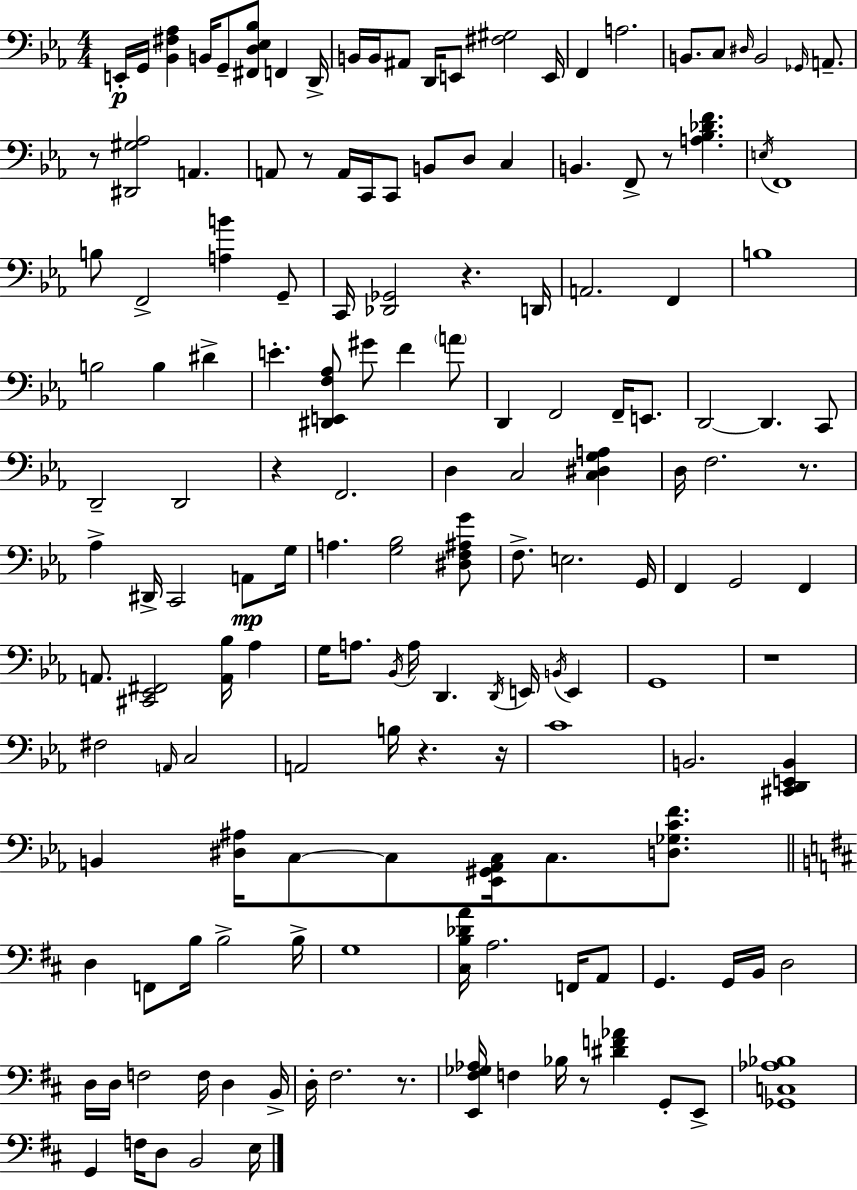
X:1
T:
M:4/4
L:1/8
K:Eb clef=bass
!p!.=E,,/2 G,,/2 [B,,^F,A,]2 =B,,/2 !tenuto!G,, [^F,,D,_E,_B,] =F,,2 !accent!D,,/2 | =B,,/2 =B,,/2 ^A,, D,,/2 =E,, [^F,^G,]4 =E,,/2 | F,,2 =A,6 | =B,,3/2 C, {^D,/2} =B,,4 {_G,,/2} !tenuto!=A,,3/2 |
z [^D,,^G,A,]4 =A,,3 | =A,, z =A,,/2 C,,/2 C,, =B,, D, C,2 | =B,,3 !accent!F,, z [=A,_B,_DF]3 | {/=E,/2} F,,8 |
=B, !accent!F,,4 [=A,=B]2 !tenuto!G,, | C,,/2 [_D,,_G,,]4 z3 =D,,/2 | =A,,6 F,,2 | =B,8 |
=B,4 =B,2 !accent!^D2 | .=E3 [^D,,=E,,F,A,] ^G F2 =A | D,,2 F,,4 !tenuto!F,,/2 =E,,3/2 | D,,4- D,,3 C,, |
!tenuto!D,,4 D,,4 | z2 F,,6 | D,2 C,4 [C,^D,G,=A,]2 | D,/2 F,6 z3/2 |
!accent!A,2 !accent!^D,,/2 C,,4 !mp!=A,, G,/2 | =A,3 [G,B,]4 [^D,F,^A,G] | !accent!F,3/2 =E,6 G,,/2 | F,,2 G,,4 F,,2 |
=A,,3/2 [^C,,E,,^F,,]4 [=A,,B,]/2 _A,2 | G,/2 =A,3/2 {/B,,/2} =A,/2 D,,3 {/D,,/2} =E,,/2 {/=B,,/2} =E,,2 | G,,8 | z8 |
^F,4 {=A,,/2} C,4 | =A,,4 =B,/2 z3 z/2 | C8 | =B,,6 [^C,,D,,=E,,=B,,]2 |
=B,,2 [^D,^A,]/2 C,- C, [E,,^G,,_A,,C,]/2 C,3/2 [=D,_G,CF]3/2 ||
K:D clef=bass
D,2 =F,, B,/2 !accent!B,4 !accent!B,/2 | G,8 | [C,B,_DA]/2 A,6 =F,,/2 A,, | G,,3 G,,/2 B,,/2 D,4 |
D,/2 D,/2 =F,4 =F,/2 D,2 !accent!B,,/2 | .D,/2 F,6 z3/2 | [E,,F,_G,_A,]/2 =F,2 _B,/2 z [^D=F_A]2 .=G,, !accent!E,, | [_G,,=C,_A,_B,]8 |
G,,2 =F,/2 D, B,,4 E,/2 |]